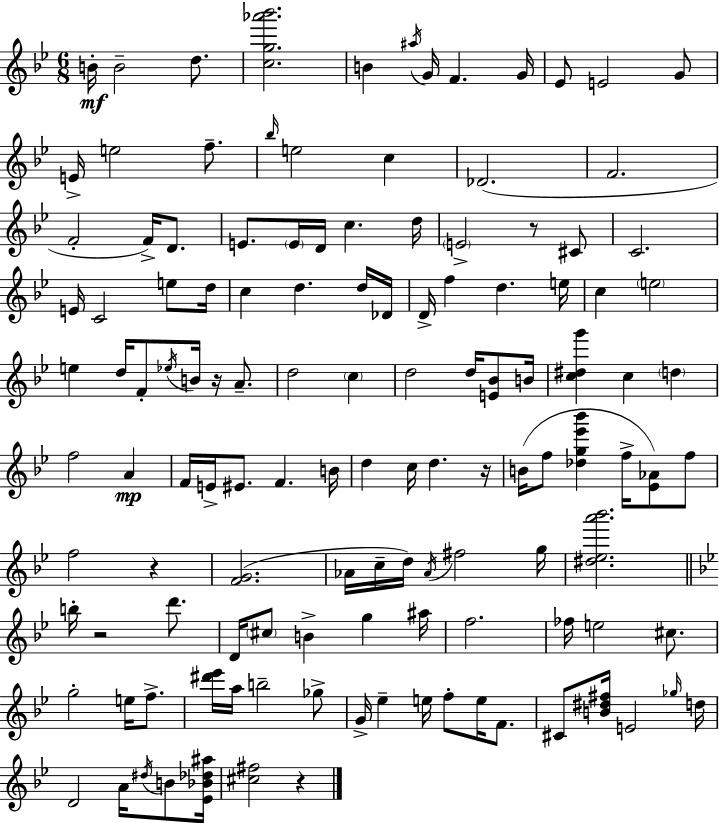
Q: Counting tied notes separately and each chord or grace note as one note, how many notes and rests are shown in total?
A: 126